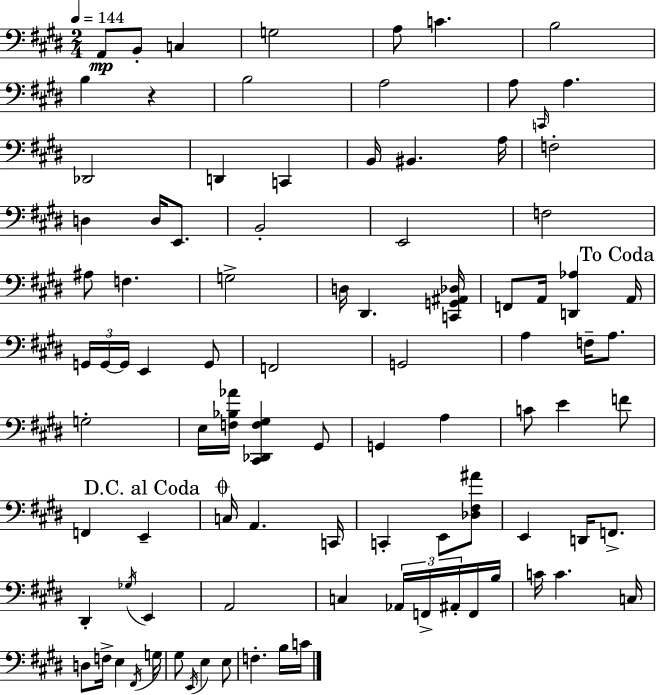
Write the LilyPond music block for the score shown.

{
  \clef bass
  \numericTimeSignature
  \time 2/4
  \key e \major
  \tempo 4 = 144
  a,8\mp b,8-. c4 | g2 | a8 c'4. | b2 | \break b4 r4 | b2 | a2 | a8 \grace { c,16 } a4. | \break des,2 | d,4 c,4 | b,16 bis,4. a16 | f2-. | \break d4 d16 e,8. | b,2-. | e,2 | f2 | \break ais8 f4. | g2-> | d16 dis,4. <c, g, ais, des>16 | f,8 a,16 <d, aes>4 a,16 | \break \once \override Score.RehearsalMark.break-visibility = #begin-of-line-invisible \once \override Score.RehearsalMark.self-alignment-X = #RIGHT \mark "To Coda" \tuplet 3/2 { g,16 g,16~ g,16 } e,4 g,8 | f,2 | g,2 | a4 f16-- a8. | \break g2-. | e16 <f bes aes'>16 <cis, des, f gis>4 gis,8 | g,4 a4 | c'8 e'4 f'8 | \break f,4 e,4-- | \once \override Score.RehearsalMark.break-visibility = #begin-of-line-invisible \once \override Score.RehearsalMark.self-alignment-X = #RIGHT \mark "D.C. al Coda" <>^\markup { \musicglyph "scripts.coda" } c16 a,4. c,16 | c,4-. e,8 <des fis ais'>8 | e,4 d,16 f,8.-> | \break dis,4-. \acciaccatura { ges16 } e,4 | a,2 | c4 \tuplet 3/2 { aes,16 f,16-> ais,16-. } f,16 b16 | c'16 c'4. c16 | \break d8 f16-> e4 \acciaccatura { fis,16 } g16 | gis8 \acciaccatura { e,16 } e4 e8 | f4.-. b16 c'16 | \bar "|."
}